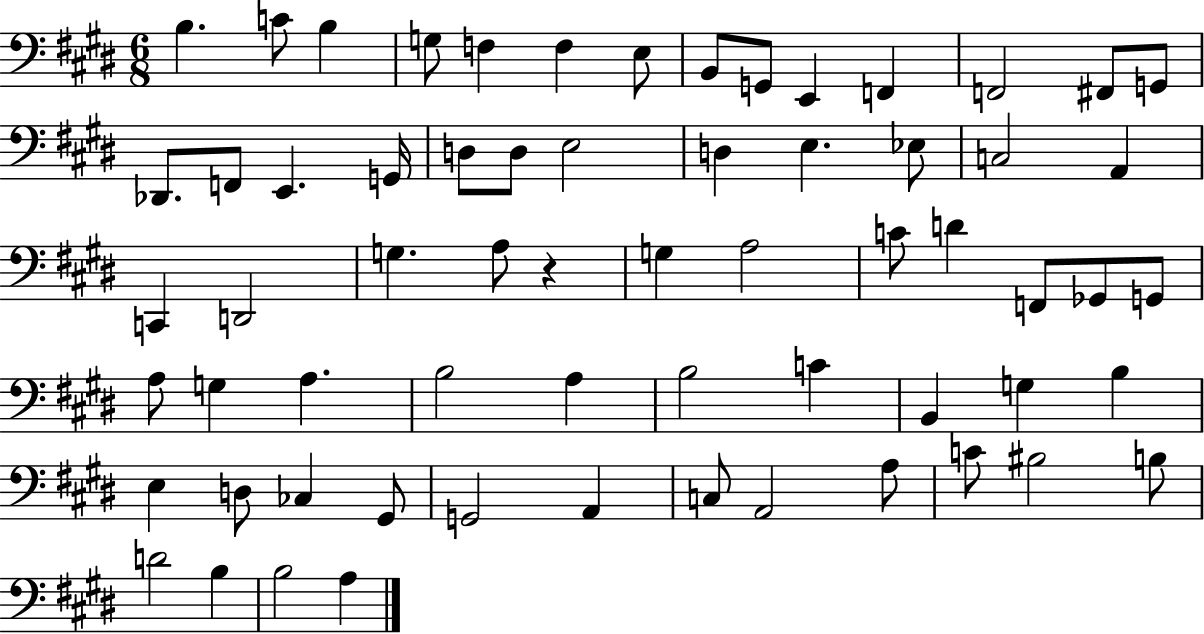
{
  \clef bass
  \numericTimeSignature
  \time 6/8
  \key e \major
  b4. c'8 b4 | g8 f4 f4 e8 | b,8 g,8 e,4 f,4 | f,2 fis,8 g,8 | \break des,8. f,8 e,4. g,16 | d8 d8 e2 | d4 e4. ees8 | c2 a,4 | \break c,4 d,2 | g4. a8 r4 | g4 a2 | c'8 d'4 f,8 ges,8 g,8 | \break a8 g4 a4. | b2 a4 | b2 c'4 | b,4 g4 b4 | \break e4 d8 ces4 gis,8 | g,2 a,4 | c8 a,2 a8 | c'8 bis2 b8 | \break d'2 b4 | b2 a4 | \bar "|."
}